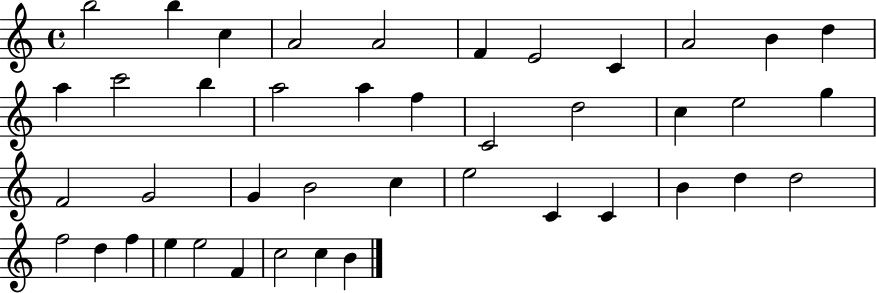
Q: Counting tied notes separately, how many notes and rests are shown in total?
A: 42